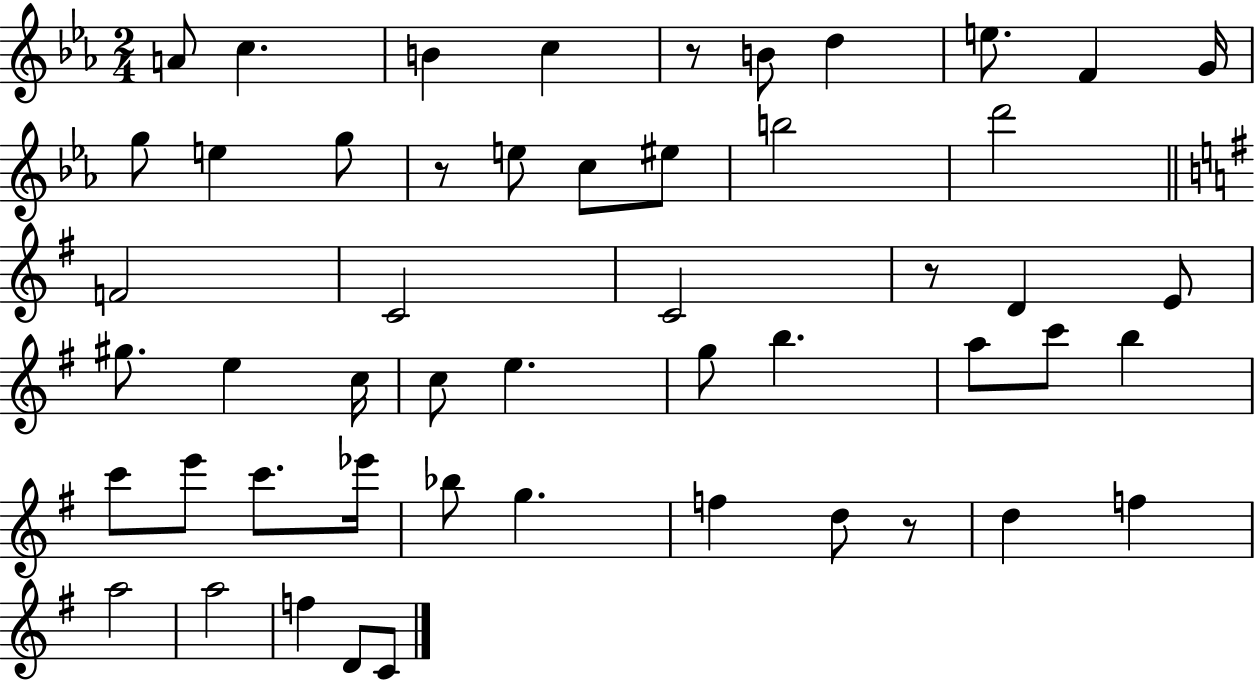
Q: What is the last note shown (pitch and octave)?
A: C4